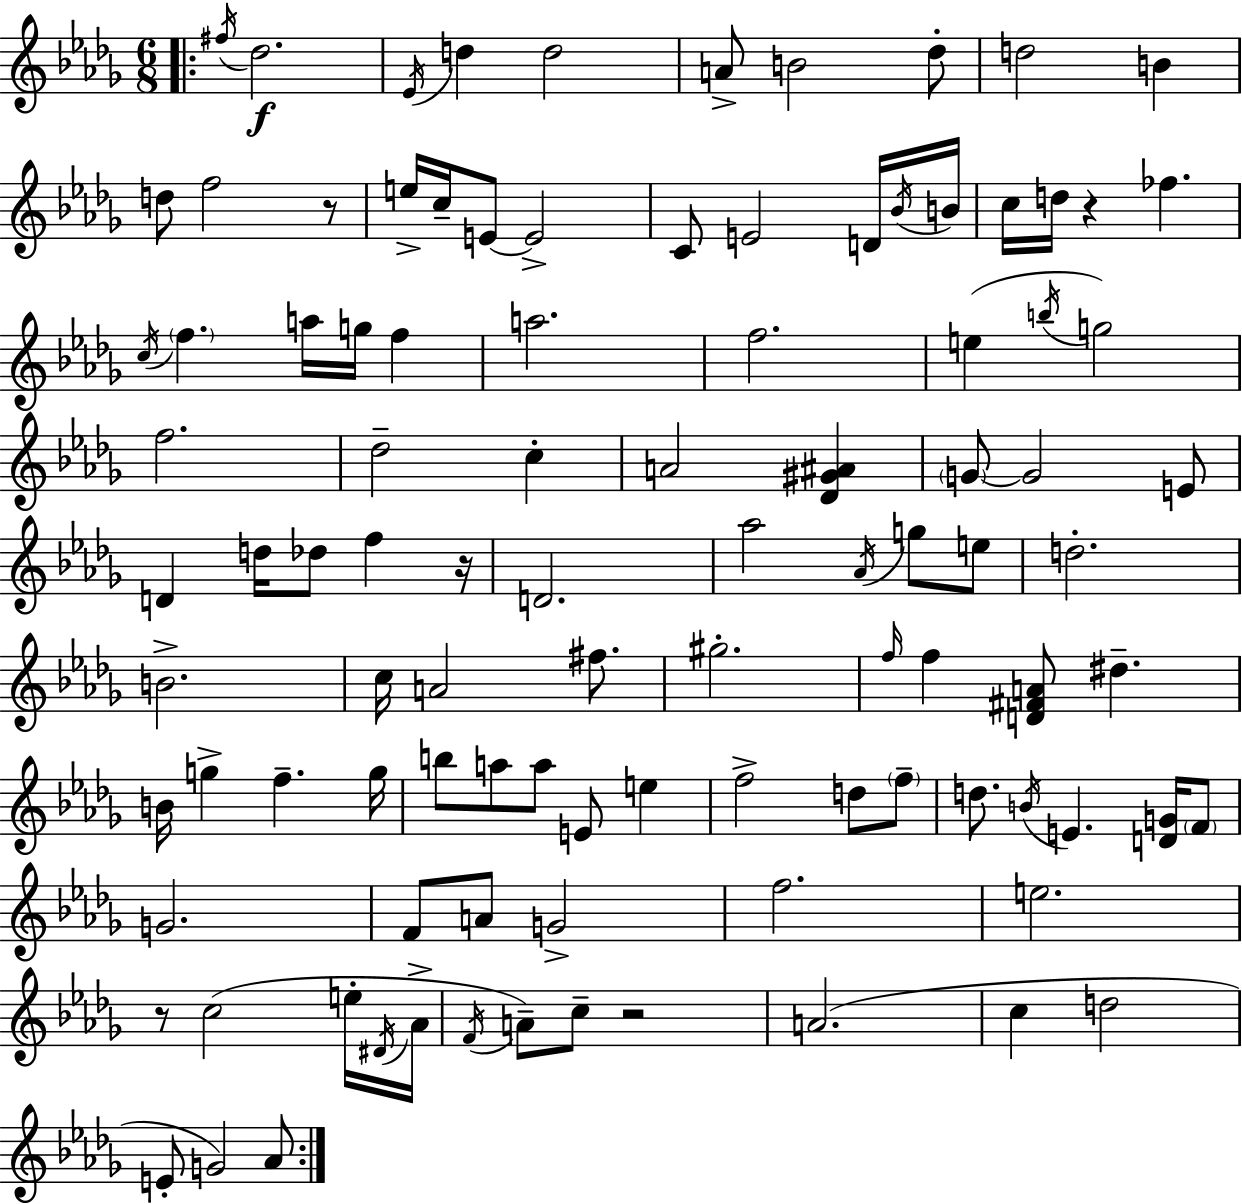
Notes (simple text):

{F#5/s} Db5/h. {Eb4/s} D5/q D5/h A4/e B4/h Db5/e D5/h B4/q D5/e F5/h R/e E5/s C5/s E4/e E4/h C4/e E4/h D4/s {Bb4/s} B4/s C5/s D5/s R/q Fb5/q. {C5/s} F5/q. A5/s G5/s F5/q A5/h. F5/h. E5/q {B5/s} G5/h F5/h. Db5/h C5/q A4/h [Db4,G#4,A#4]/q G4/e G4/h E4/e D4/q D5/s Db5/e F5/q R/s D4/h. Ab5/h {Ab4/s} G5/e E5/e D5/h. B4/h. C5/s A4/h F#5/e. G#5/h. {F5/s} F5/q [D4,F#4,A4]/e D#5/q. B4/s G5/q F5/q. G5/s B5/e A5/e A5/e E4/e E5/q F5/h D5/e F5/e D5/e. {B4/s} E4/q. [D4,G4]/s F4/e G4/h. F4/e A4/e G4/h F5/h. E5/h. R/e C5/h E5/s {D#4/s} Ab4/s {F4/s} A4/e C5/e R/h A4/h. C5/q D5/h E4/e G4/h Ab4/e